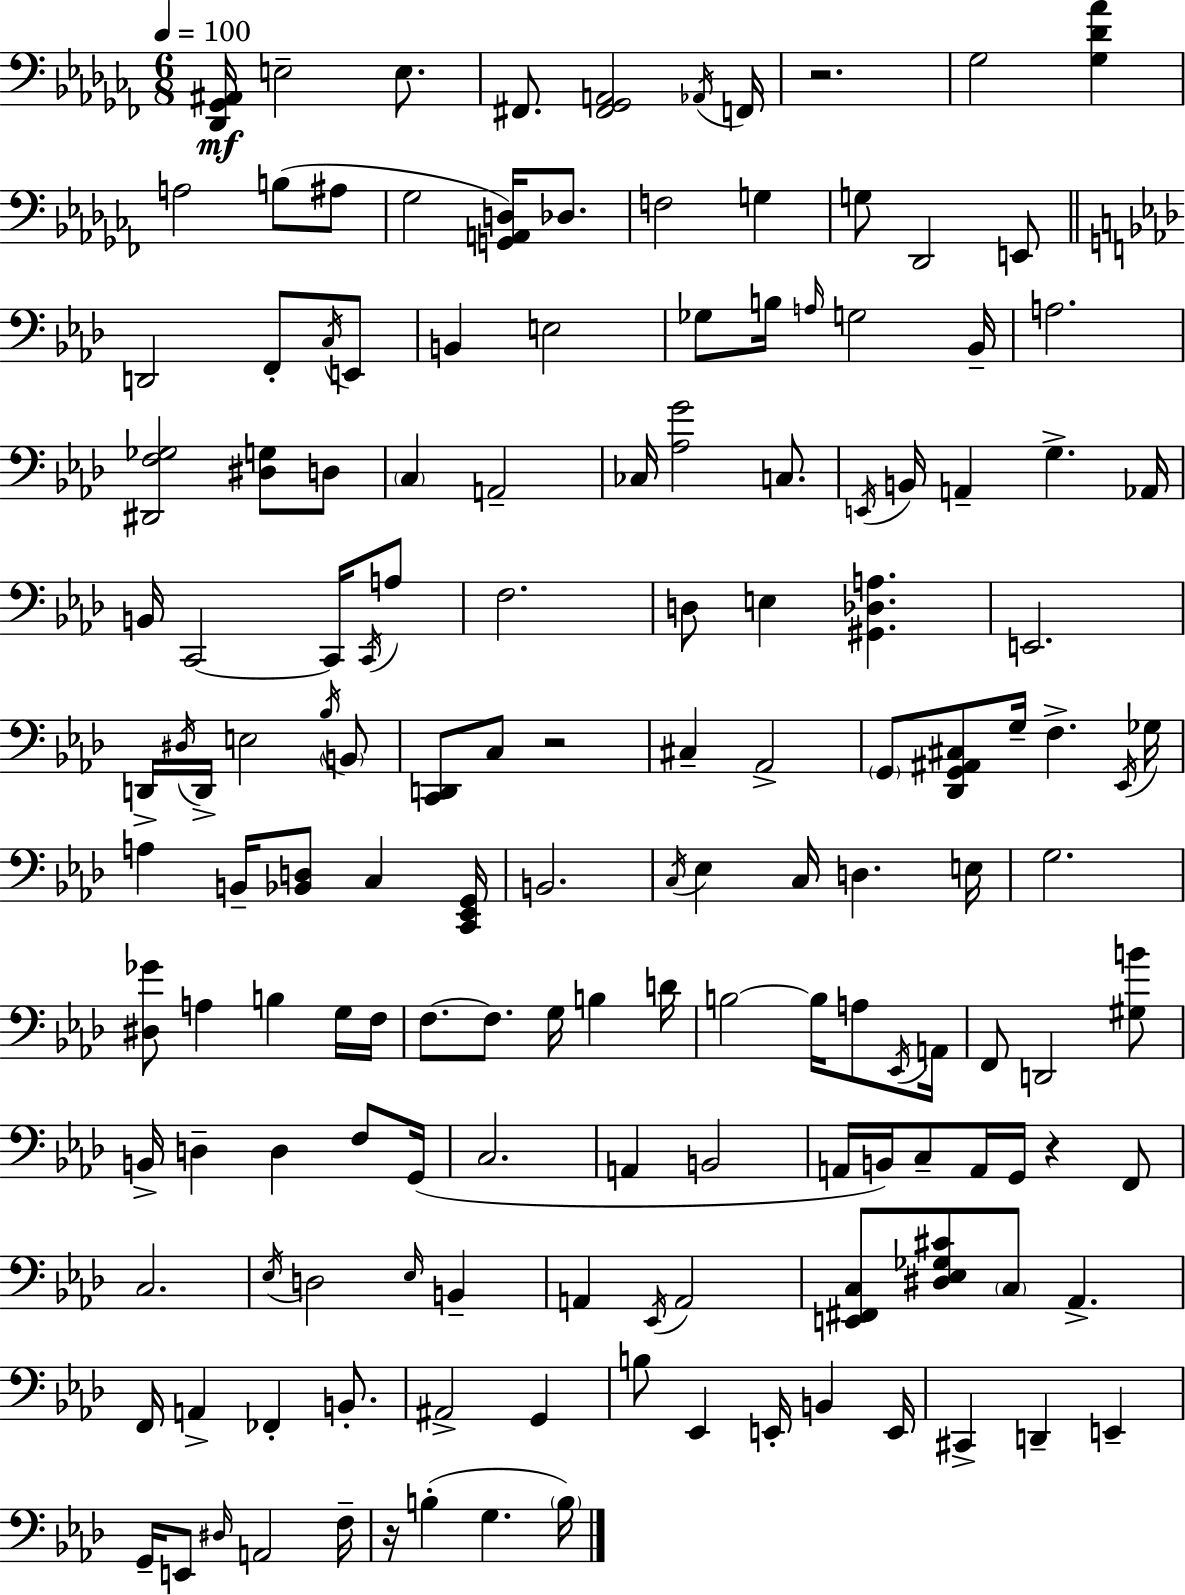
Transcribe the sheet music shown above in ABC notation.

X:1
T:
M:6/8
L:1/8
Q:1/4=100
K:Abm clef=bass
!mf![D,,G,,^A,,]/2 !tenuto!=E,4 =E,3/2 | ^F,,3/2 [^F,,G,,=A,,]4 {/_A,,/2} =F,,/2 | z6 | G,4 [G,DA]2 |
=A,4 (=B, ^A, | G,4 [=G,,=A,,=D,]/2) _D,3/2 | =F,4 =G,2 | =G, D,,4 =E,, ||
K:Ab clef=bass
=D,,4 .F,, {/C,/2} =E,, | =B,,2 =E,4 | _G, =B,/2 {=A,/2} =G,4 !tenuto!_B,,/2 | =A,6 |
[^D,,F,_G,]4 [^D,=G,] =D, | C,2 !tenuto!=A,,4 | _C,/2 [A,G]4 =C,3/2 | {/=E,,/2} =B,,/2 !tenuto!=A,,2 !accent!G,3 _A,,/2 |
=B,,/2 C,,4- C,,/2 {/C,,/2} =A, | F,6 | =D, =E,2 [^G,,_D,=A,]3 | =E,,6 |
!accent!=D,,/2 {/^D,/2} !accent!=D,,/2 =E,4 {/B,/2} =B,, | [C,,=D,,] C, z4 | !tenuto!^C,2 !accent!A,,4 | G,, [D,,G,,^A,,^C,] !tenuto!G,/2 !accent!F,3 {/E,,/2} _G,/2 |
=A,2 !tenuto!=B,,/2 [_B,,=D,] C,2 [C,,E,,G,,]/2 | =B,,6 | {/C,/2} E,2 C,/2 =D,3 =E,/2 | G,6 |
[^D,_G] =A,2 =B,2 =G,/2 F,/2 | F,3/2- F,3/2 G,/2 =B,2 =D/2 | =B,4- =B,/2 =A, {/E,,/2} =A,,/2 | F,, =D,,4 [^G,=B] |
!accent!=B,,/2 !tenuto!=D,2 =D,2 F, (G,,/2 | C,6 | =A,,2 =B,,4 | =A,,/2 =B,,/2) !tenuto!C, =A,,/2 G,,/2 z2 F,, |
C,6 | {/E,/2} =D,4 {E,/2} !tenuto!=B,,2 | =A,,2 {/E,,/2} =A,,4 | [=E,,^F,,C,] [^D,_E,_G,^C] =C, !accent!A,,3 |
F,,/2 !accent!=A,,2 ._F,,2 .=B,,3/2 | !accent!^A,,4 G,,2 | =B, E,,2 .=E,,/2 =B,,2 =E,,/2 | !accent!^C,,2 !tenuto!=D,,2 !tenuto!=E,,2 |
!tenuto!G,,/2 =E,, {^D,/2} =A,,4 !tenuto!F,/2 | z/2 (.=B,2 G,3 =B,/2) |]